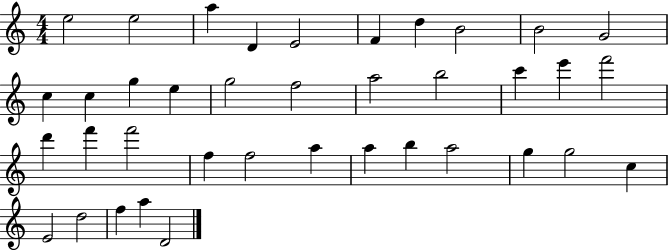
E5/h E5/h A5/q D4/q E4/h F4/q D5/q B4/h B4/h G4/h C5/q C5/q G5/q E5/q G5/h F5/h A5/h B5/h C6/q E6/q F6/h D6/q F6/q F6/h F5/q F5/h A5/q A5/q B5/q A5/h G5/q G5/h C5/q E4/h D5/h F5/q A5/q D4/h